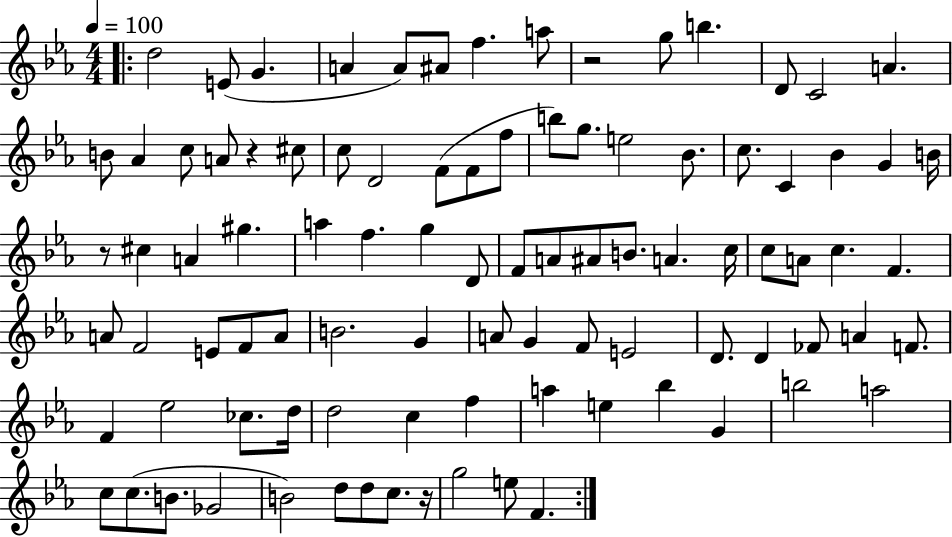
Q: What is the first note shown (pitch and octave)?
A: D5